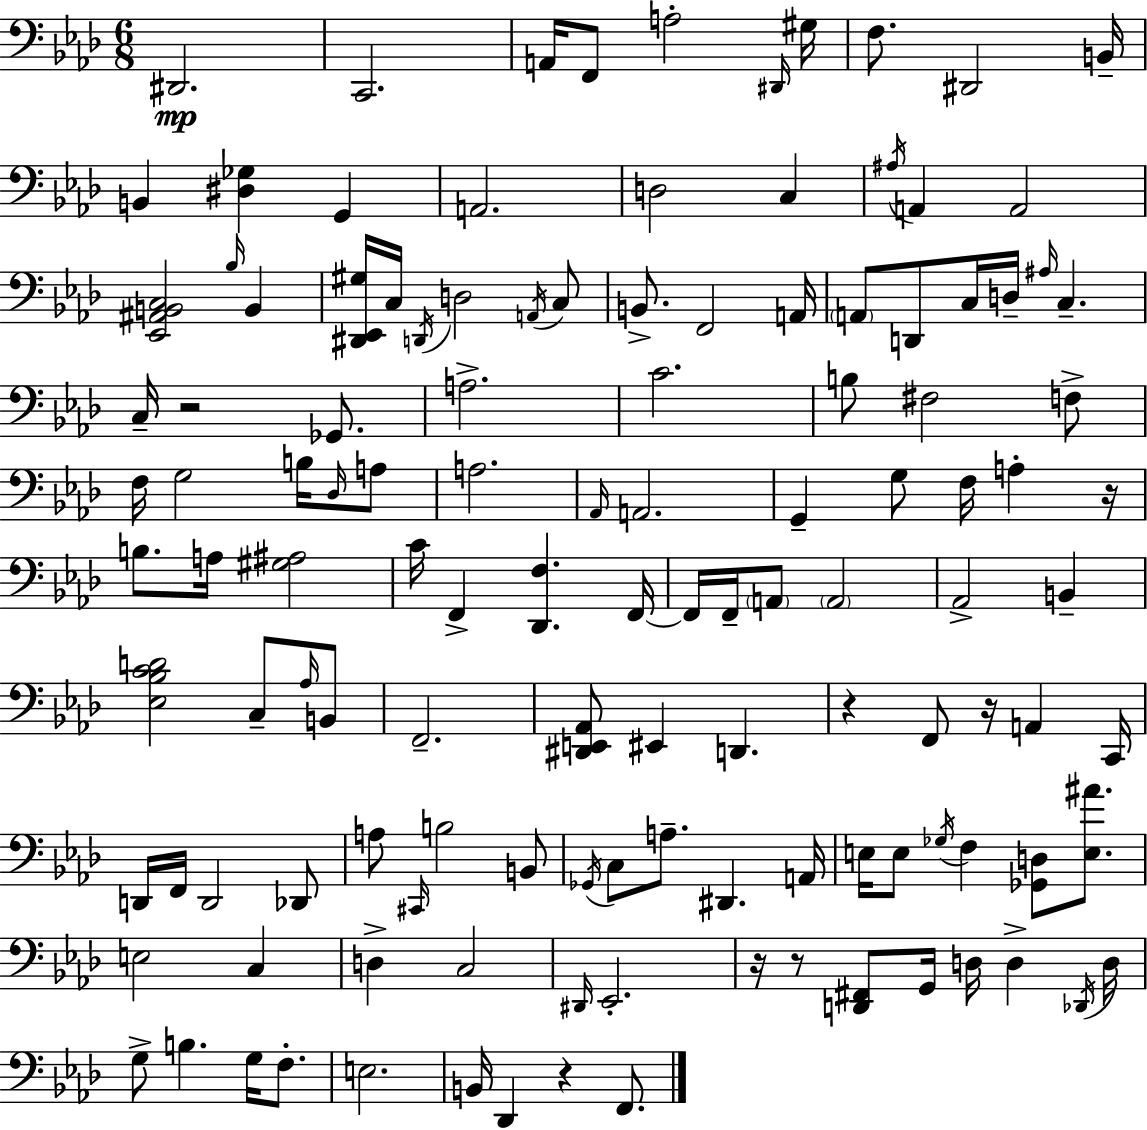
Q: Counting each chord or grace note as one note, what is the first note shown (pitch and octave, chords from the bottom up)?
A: D#2